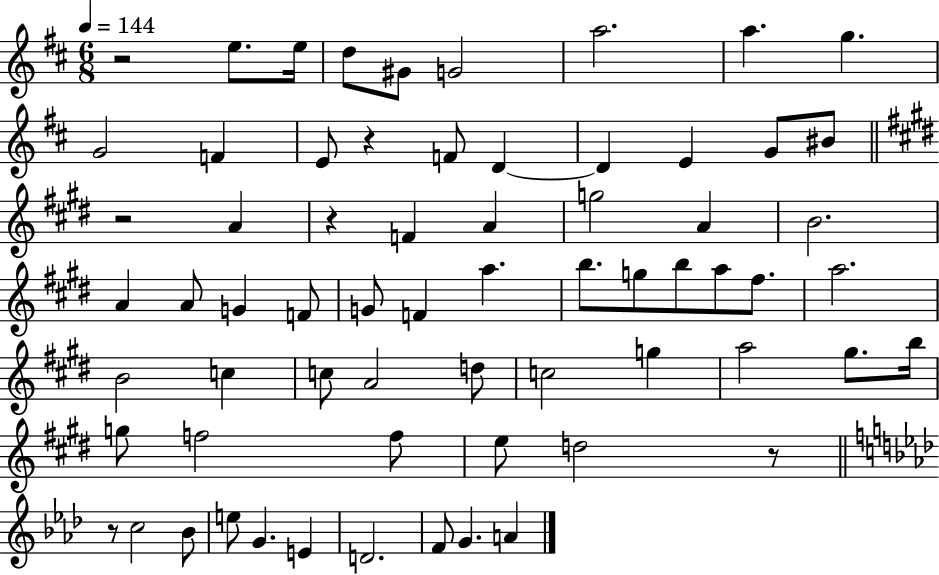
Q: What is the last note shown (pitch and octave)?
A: A4